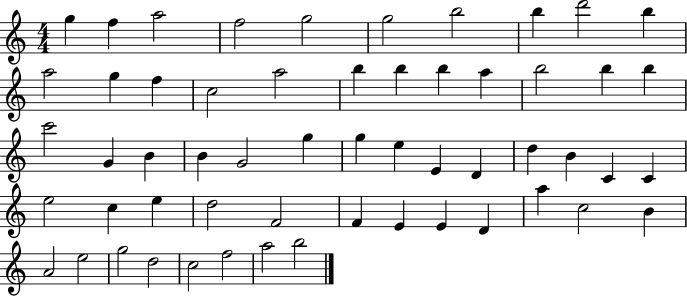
X:1
T:
M:4/4
L:1/8
K:C
g2 f2 a4 | f4 g4 | g4 b4 | b2 d'4 b2 |
a4 g2 f2 | c4 a4 | b2 b2 b2 a2 | b4 b2 b2 |
c'4 G2 B2 | B2 G4 g2 | g2 e2 E2 D2 | d2 B2 C2 C2 |
e4 c2 e2 | d4 F4 | F2 E2 E2 D2 | a2 c4 B2 |
A4 e4 | g4 d4 | c4 f4 | a4 b4 |]